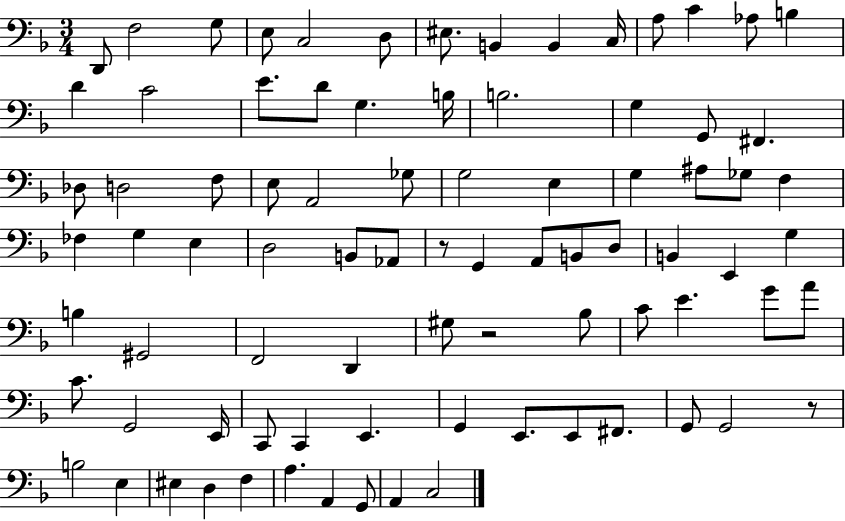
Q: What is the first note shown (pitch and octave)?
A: D2